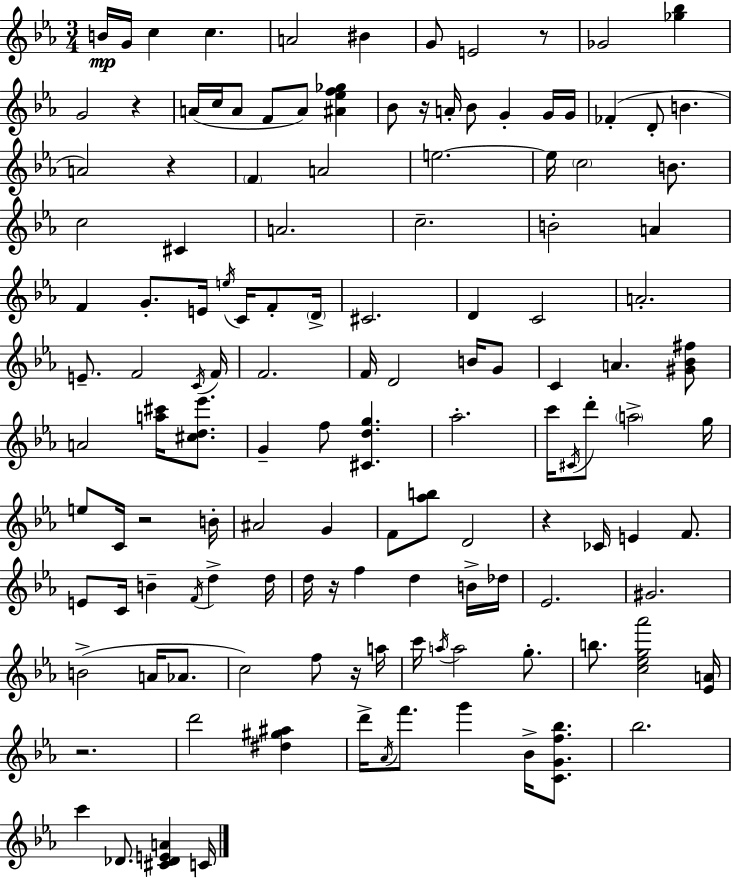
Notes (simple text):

B4/s G4/s C5/q C5/q. A4/h B#4/q G4/e E4/h R/e Gb4/h [Gb5,Bb5]/q G4/h R/q A4/s C5/s A4/e F4/e A4/e [A#4,Eb5,F5,Gb5]/q Bb4/e R/s A4/s Bb4/e G4/q G4/s G4/s Fb4/q D4/e B4/q. A4/h R/q F4/q A4/h E5/h. E5/s C5/h B4/e. C5/h C#4/q A4/h. C5/h. B4/h A4/q F4/q G4/e. E4/s {E5/s} C4/s F4/e D4/s C#4/h. D4/q C4/h A4/h. E4/e. F4/h {C4/s} F4/s F4/h. F4/s D4/h B4/s G4/e C4/q A4/q. [G#4,Bb4,F#5]/e A4/h [A5,C#6]/s [C#5,D5,Eb6]/e. G4/q F5/e [C#4,D5,G5]/q. Ab5/h. C6/s {C#4/s} D6/e A5/h G5/s E5/e C4/s R/h B4/s A#4/h G4/q F4/e [Ab5,B5]/e D4/h R/q Cb4/s E4/q F4/e. E4/e C4/s B4/q {F4/s} D5/q D5/s D5/s R/s F5/q D5/q B4/s Db5/s Eb4/h. G#4/h. B4/h A4/s Ab4/e. C5/h F5/e R/s A5/s C6/s {A5/s} A5/h G5/e. B5/e. [C5,Eb5,G5,Ab6]/h [Eb4,A4]/s R/h. D6/h [D#5,G#5,A#5]/q D6/s {Ab4/s} F6/e. G6/q Bb4/s [C4,G4,F5,Bb5]/e. Bb5/h. C6/q Db4/e. [C#4,Db4,E4,A4]/q C4/s